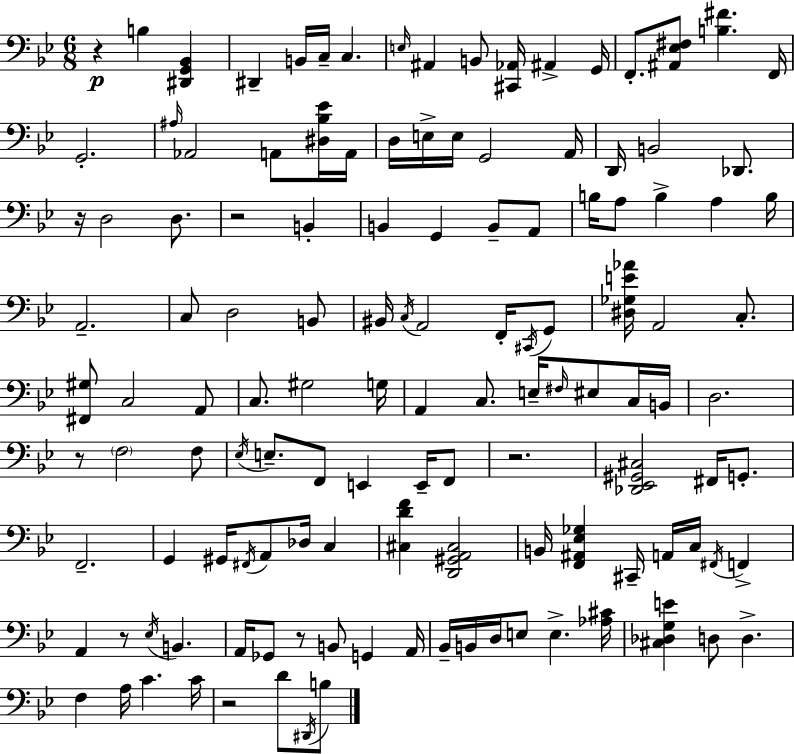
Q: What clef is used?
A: bass